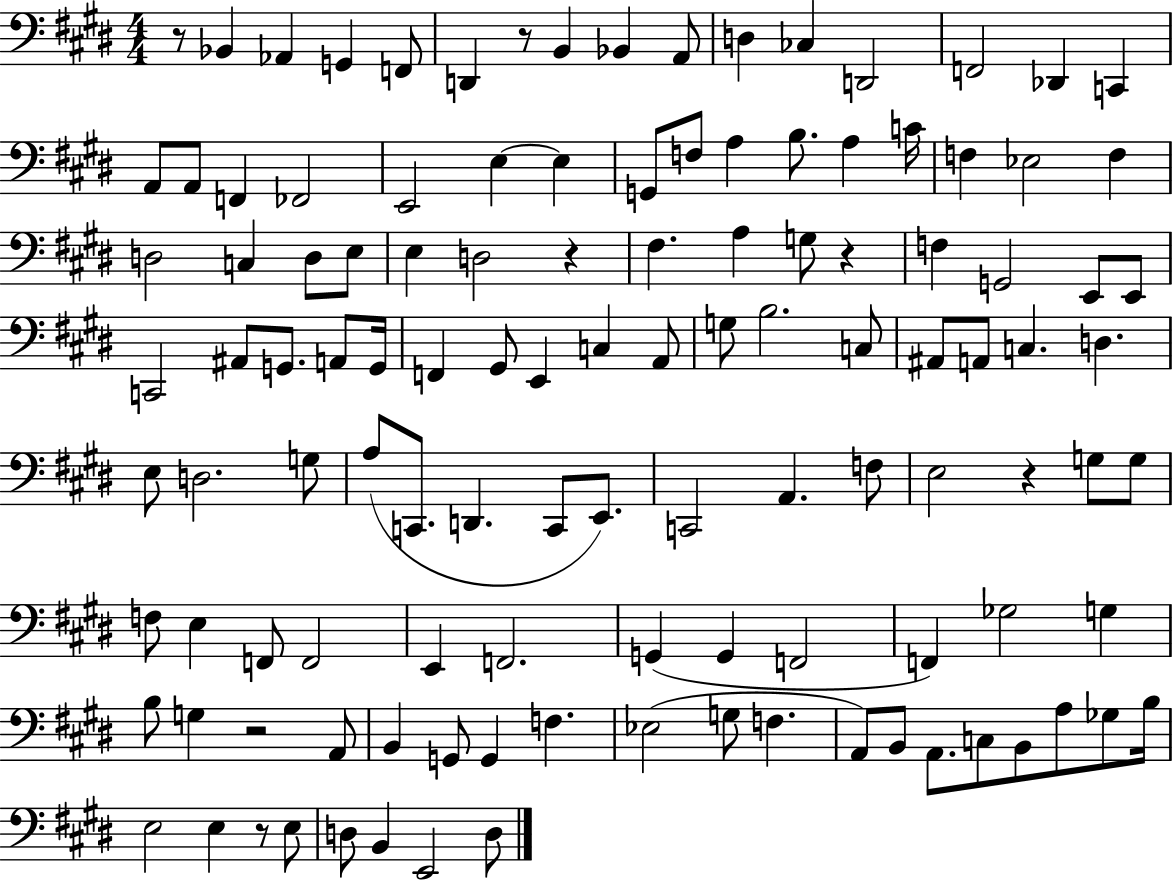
{
  \clef bass
  \numericTimeSignature
  \time 4/4
  \key e \major
  r8 bes,4 aes,4 g,4 f,8 | d,4 r8 b,4 bes,4 a,8 | d4 ces4 d,2 | f,2 des,4 c,4 | \break a,8 a,8 f,4 fes,2 | e,2 e4~ e4 | g,8 f8 a4 b8. a4 c'16 | f4 ees2 f4 | \break d2 c4 d8 e8 | e4 d2 r4 | fis4. a4 g8 r4 | f4 g,2 e,8 e,8 | \break c,2 ais,8 g,8. a,8 g,16 | f,4 gis,8 e,4 c4 a,8 | g8 b2. c8 | ais,8 a,8 c4. d4. | \break e8 d2. g8 | a8( c,8. d,4. c,8 e,8.) | c,2 a,4. f8 | e2 r4 g8 g8 | \break f8 e4 f,8 f,2 | e,4 f,2. | g,4( g,4 f,2 | f,4) ges2 g4 | \break b8 g4 r2 a,8 | b,4 g,8 g,4 f4. | ees2( g8 f4. | a,8) b,8 a,8. c8 b,8 a8 ges8 b16 | \break e2 e4 r8 e8 | d8 b,4 e,2 d8 | \bar "|."
}